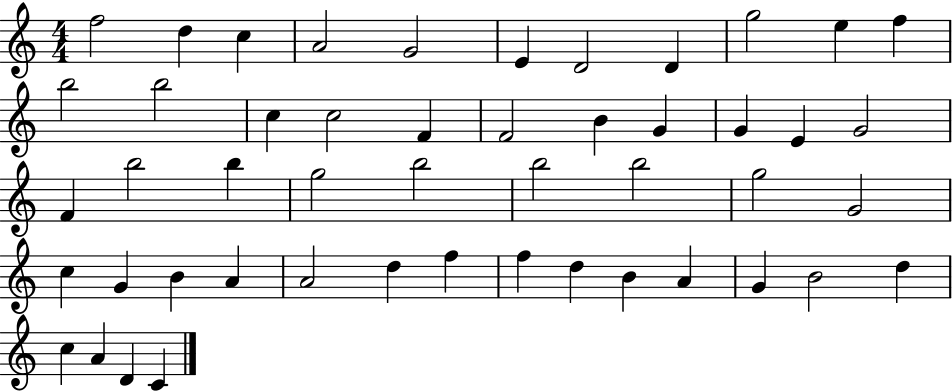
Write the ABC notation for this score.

X:1
T:
M:4/4
L:1/8
K:C
f4 d2 c2 | A4 G4 | E2 D4 D2 | g4 e2 f2 |
b4 b4 | c2 c4 F2 | F4 B2 G2 | G2 E2 G4 |
F2 b4 b2 | g4 b4 | b4 b4 | g4 G4 |
c2 G2 B2 A2 | A4 d2 f2 | f2 d2 B2 A2 | G2 B4 d2 |
c2 A2 D2 C2 |]